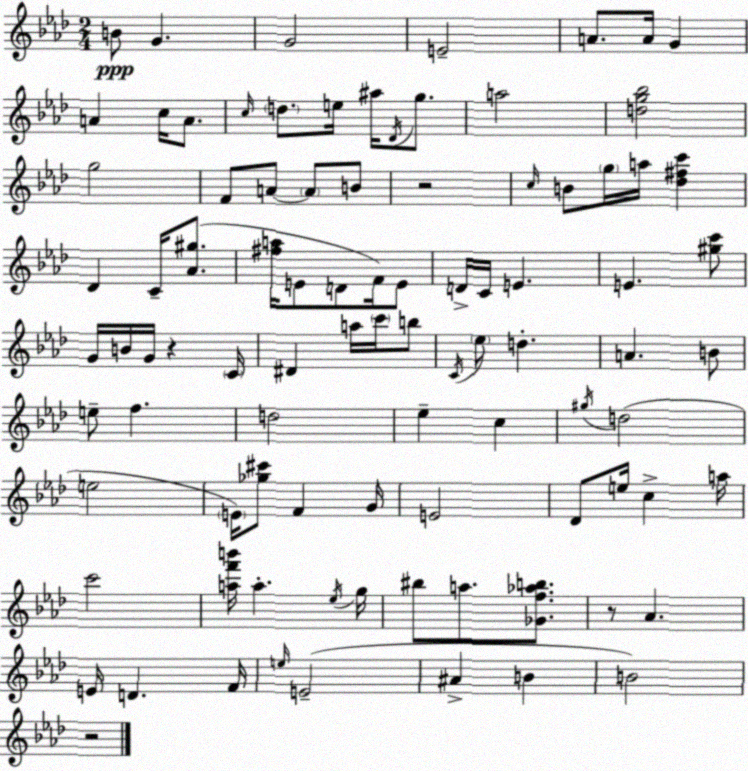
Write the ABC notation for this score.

X:1
T:
M:2/4
L:1/8
K:Ab
!ppp!=B G3 | G4 | !tenuto!=E4 | =A3/2 =A/2 G2 |
=A2 c/2 =A3/2 | {c/2} =d3/2 =e/2 ^a/2 {/_D/2} g3/2 | =a4 | [=dgb]4 |
g4 | F =A- =A =B | z4 | {c/2} =B g/2 =a/2 [d^fc']2 |
D2 !tenuto!C/2 ([A^g]3/2 | [^f=a]/2 =E =D =F/2) =E | !accent!=D/2 C/2 =E3 | =E3 [^gc'] |
G/2 =B/2 G/2 z2 C/2 | ^D2 =a/2 c'/2 =b | {/C/2} e .=d3 | =A3 =B |
!tenuto!=e f3 | =d4 | !tenuto!e2 c2 | {/^g/2} (=d4 |
=e4 | =E/2) [_g^c'] F2 =G/2 | =E4 | D =e/2 !accent!c2 =a/2 |
c'4 | [=af'=b']/2 .=a3 {/e/2} g/2 | ^b =a3/2 [_Gf_a=b]3/2 | z A3 |
=E/2 =D3 F/2 | {=e/2} (!tenuto!=E4 | !accent!^A2 =B2 | =B4) |
z4 |]